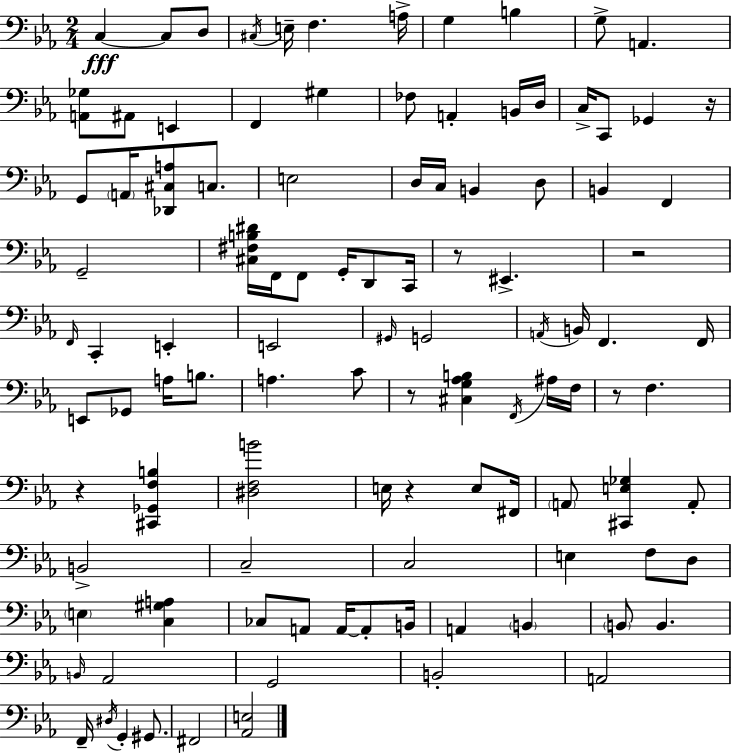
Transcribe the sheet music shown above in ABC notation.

X:1
T:
M:2/4
L:1/8
K:Cm clef=bass
!fff!C,2- C, D, | {/^C,/2} !tenuto!=E,/2 F,3 !accent!=A,/2 | G,2 =B,2 | !accent!G, =A,,3 |
[=A,,_G,] ^A,, =E,,2 | F,,2 ^G,2 | _F, .=A,,2 =B,,/2 D,/2 | !accent!C,/2 C,, _G,,2 z/2 |
G,, =A,,/2 [_D,,^C,=A,] =C,3/2 | =E,4 | D,/2 C,/2 =B,,2 D, | =B,,2 F,,2 |
!tenuto!G,,4 | [^C,^F,=B,^D]/2 =F,,/2 =F,, .G,,/2 =D,, =C,,/2 | z !accent!^E,,3 | z4 |
{F,,/2} .C,,2 .=E,,2 | =E,,4 | {^G,,/2} =G,,4 | {/=A,,/2} =B,,/2 F,,3 F,,/2 |
=E,, _G,, =A,/2 =B,3/2 | =A,3 C | z [^C,G,A,=B,]2 {/F,,/2} ^A,/2 F,/2 | z F,3 |
z2 [^C,,_G,,F,=B,]2 | [^D,F,=B]4 | =E,/2 z2 =E, ^F,,/2 | =A,, [^C,,=E,_G,]2 .=A,, |
!accent!=B,,4 | !tenuto!C,4 | C,4 | =E,2 F, D, |
=E,2 [C,^G,=A,]2 | _C, =A,, =A,,/2- .=A,, =B,,/2 | =A,,2 =B,,2 | =B,, =B,,3 |
{=B,,/2} A,,4 | G,,4 | .=B,,4 | =A,,4 |
!tenuto!F,,/2 {/^D,/2} .G,,2 ^G,,3/2 | ^F,,4 | [A,,=E,]4 |]